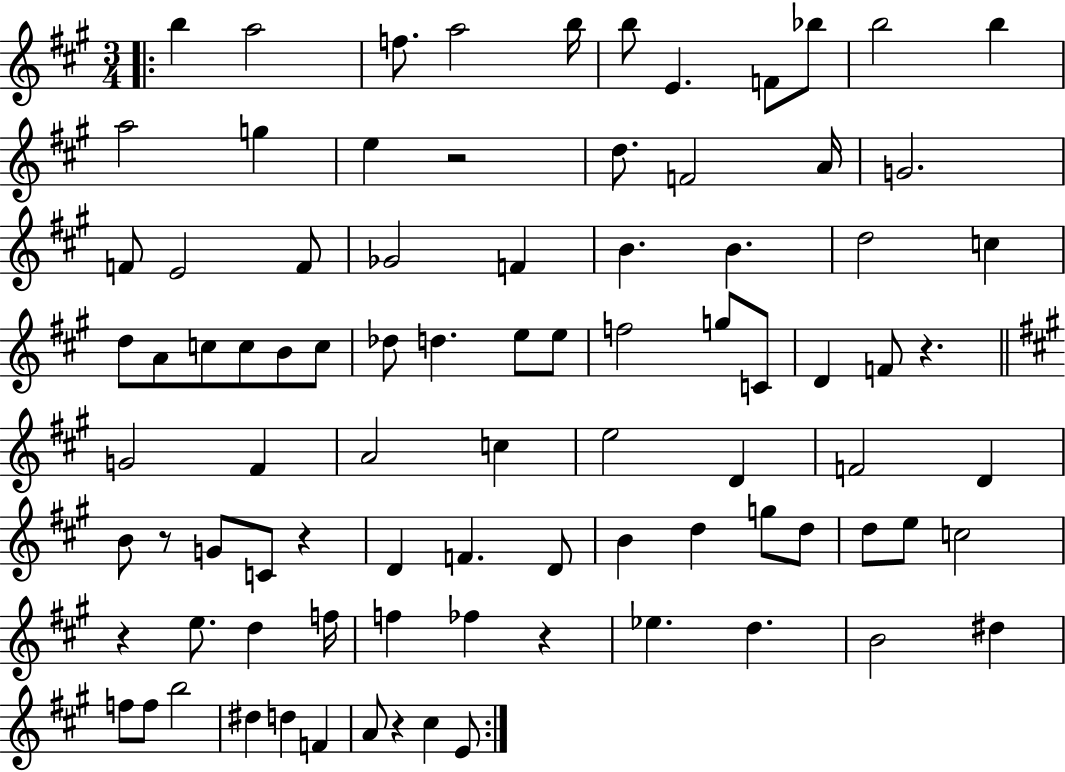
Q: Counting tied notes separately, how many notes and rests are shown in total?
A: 88